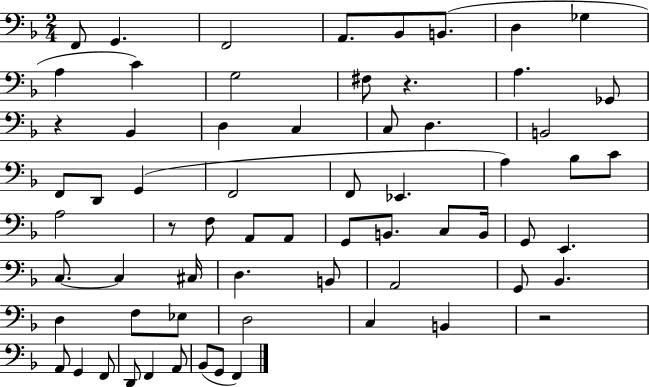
{
  \clef bass
  \numericTimeSignature
  \time 2/4
  \key f \major
  f,8 g,4. | f,2 | a,8. bes,8 b,8.( | d4 ges4 | \break a4 c'4) | g2 | fis8 r4. | a4. ges,8 | \break r4 bes,4 | d4 c4 | c8 d4. | b,2 | \break f,8 d,8 g,4( | f,2 | f,8 ees,4. | a4) bes8 c'8 | \break a2 | r8 f8 a,8 a,8 | g,8 b,8. c8 b,16 | g,8 e,4. | \break c8.~ c4 cis16 | d4. b,8 | a,2 | g,8 bes,4. | \break d4 f8 ees8 | d2 | c4 b,4 | r2 | \break a,8 g,4 f,8 | d,8 f,4 a,8 | bes,8( g,8 f,4) | \bar "|."
}